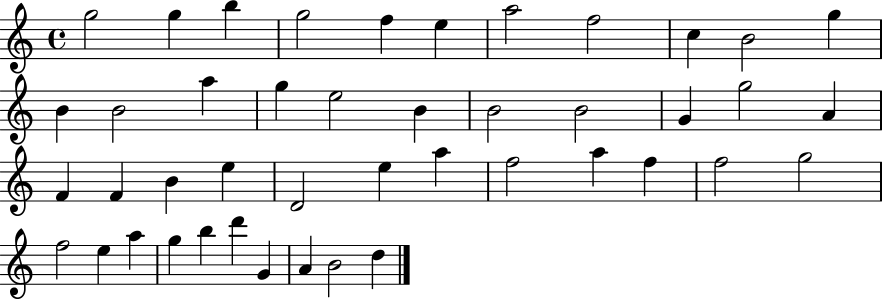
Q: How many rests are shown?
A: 0